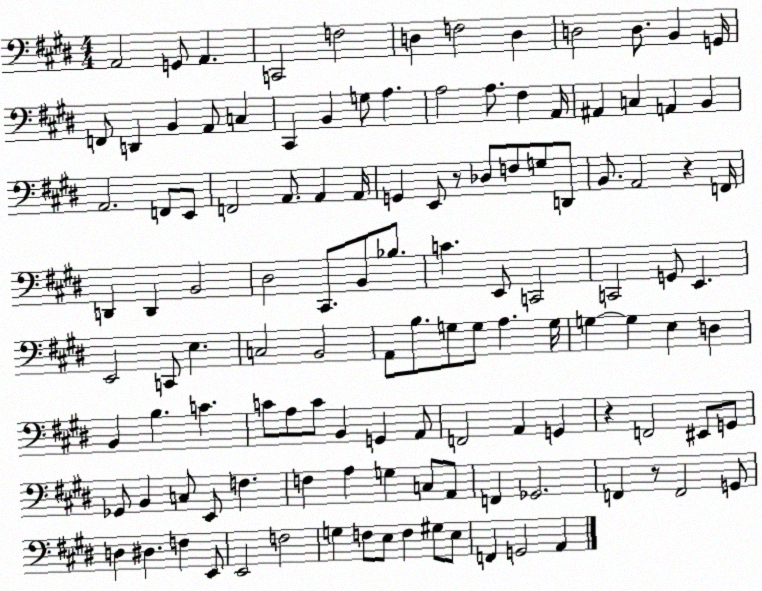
X:1
T:
M:4/4
L:1/8
K:E clef=bass
A,,4 =G,, A,,3 | =C,,4 =F,4 | =D,2 =F,4 =D,2 | =D,4 =D,3/2 B,,2 =G,,/2 |
=F,, =D,,2 B,,2 A,, =C,2 | C,,2 B,,2 =G, A,3 | A,4 A,3/2 F,2 A,,/2 | ^A,,2 =C,2 =A,,2 B,,2 |
A,,6 =F,, E,, | =F,,4 A,,3/2 A,,2 A,,/2 | =G,,2 E,, z _D, =F, =G, =D,, | B,,3/2 A,,4 z2 =F,,/2 |
=D,,2 =D,,2 B,,4 | D,4 C,,3/2 B,, _B,3/2 | =C3 E,, =C,,4 | =C,,4 =G,, E,,3 |
E,,4 =C,, E,3 | =C,4 B,,4 | A,, B,3/2 =G, =G, A,3 =G,/2 | =G,2- =G,2 E,2 =D,2 |
B,,2 B,3 =C3 | =C A, =C B,,2 =G,,2 A,, | =F,,4 A,,2 =G,,2 | z2 =F,,4 ^E,, =G,, |
_G,, B,,2 =C, E,, =F,3 | =F,2 A,2 =G,2 =C, A,, | =F,,2 _G,,6 | =F,,2 z =F,,4 =G,, |
=D,2 ^D,3 =F,2 E,, | E,,4 =F,4 | =G,2 =F, E, =F,2 ^G, E, | =F,,2 =G,,4 A,,2 |]